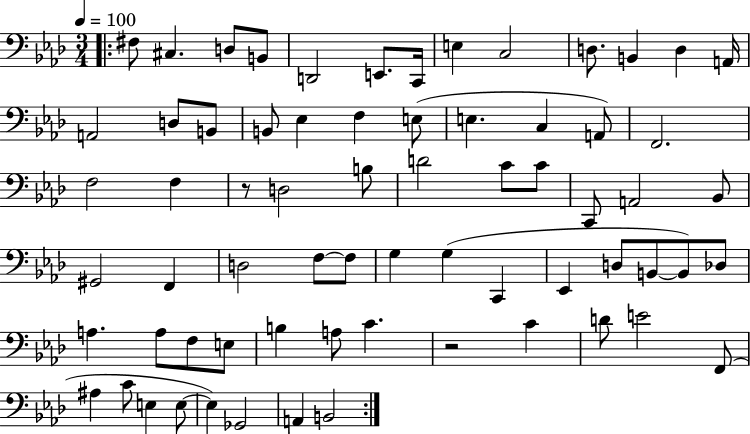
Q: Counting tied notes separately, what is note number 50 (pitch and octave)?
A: F3